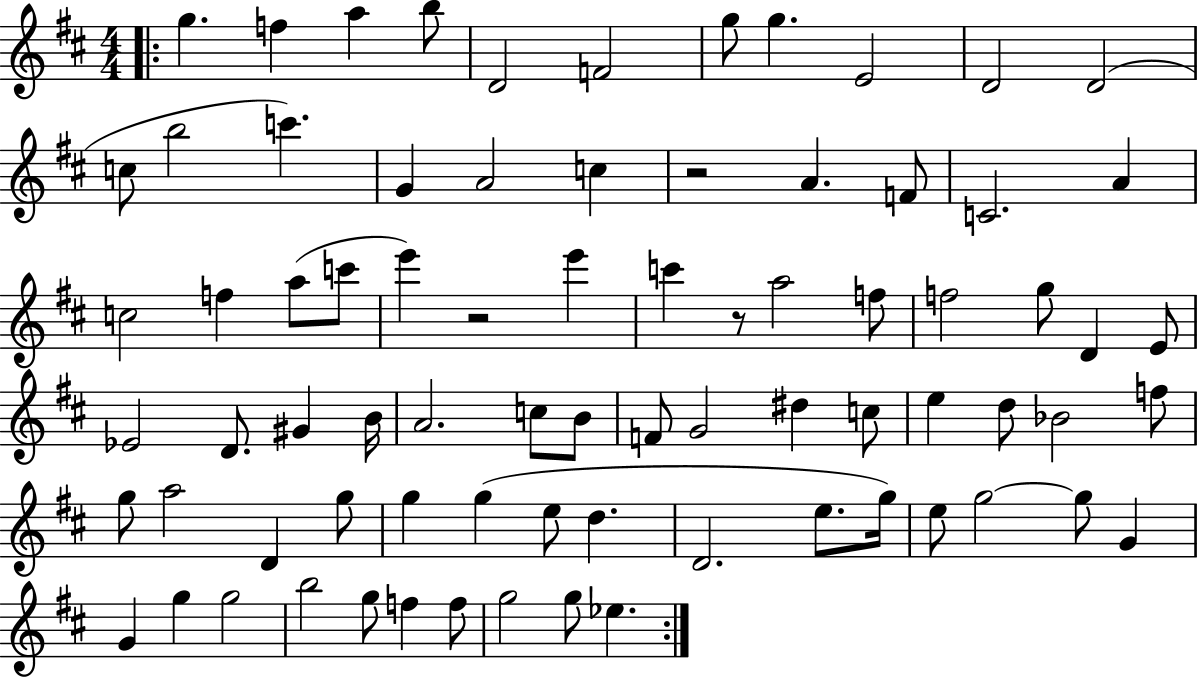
{
  \clef treble
  \numericTimeSignature
  \time 4/4
  \key d \major
  \repeat volta 2 { \bar ".|:" g''4. f''4 a''4 b''8 | d'2 f'2 | g''8 g''4. e'2 | d'2 d'2( | \break c''8 b''2 c'''4.) | g'4 a'2 c''4 | r2 a'4. f'8 | c'2. a'4 | \break c''2 f''4 a''8( c'''8 | e'''4) r2 e'''4 | c'''4 r8 a''2 f''8 | f''2 g''8 d'4 e'8 | \break ees'2 d'8. gis'4 b'16 | a'2. c''8 b'8 | f'8 g'2 dis''4 c''8 | e''4 d''8 bes'2 f''8 | \break g''8 a''2 d'4 g''8 | g''4 g''4( e''8 d''4. | d'2. e''8. g''16) | e''8 g''2~ g''8 g'4 | \break g'4 g''4 g''2 | b''2 g''8 f''4 f''8 | g''2 g''8 ees''4. | }
}